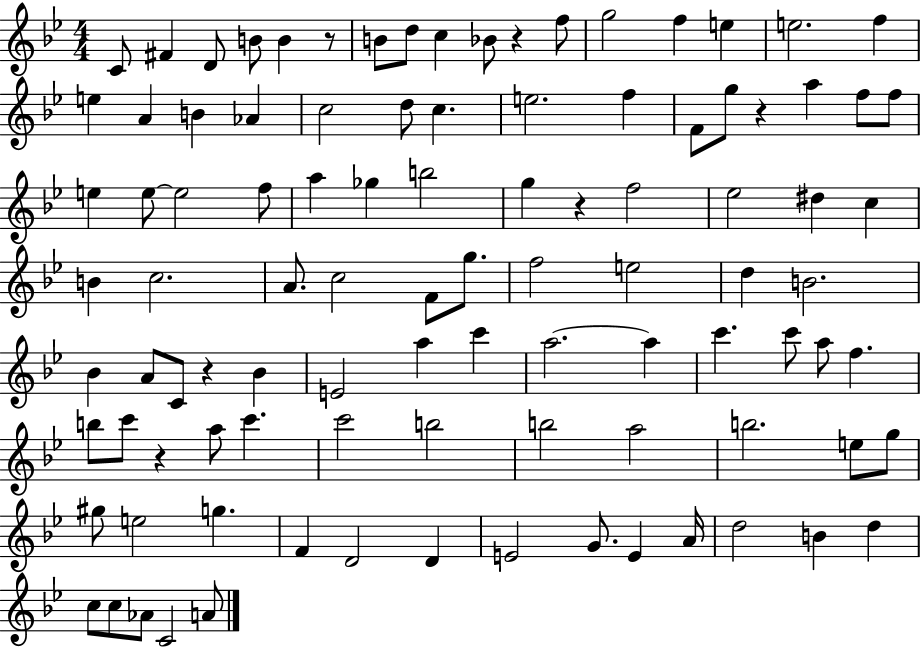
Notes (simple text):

C4/e F#4/q D4/e B4/e B4/q R/e B4/e D5/e C5/q Bb4/e R/q F5/e G5/h F5/q E5/q E5/h. F5/q E5/q A4/q B4/q Ab4/q C5/h D5/e C5/q. E5/h. F5/q F4/e G5/e R/q A5/q F5/e F5/e E5/q E5/e E5/h F5/e A5/q Gb5/q B5/h G5/q R/q F5/h Eb5/h D#5/q C5/q B4/q C5/h. A4/e. C5/h F4/e G5/e. F5/h E5/h D5/q B4/h. Bb4/q A4/e C4/e R/q Bb4/q E4/h A5/q C6/q A5/h. A5/q C6/q. C6/e A5/e F5/q. B5/e C6/e R/q A5/e C6/q. C6/h B5/h B5/h A5/h B5/h. E5/e G5/e G#5/e E5/h G5/q. F4/q D4/h D4/q E4/h G4/e. E4/q A4/s D5/h B4/q D5/q C5/e C5/e Ab4/e C4/h A4/e